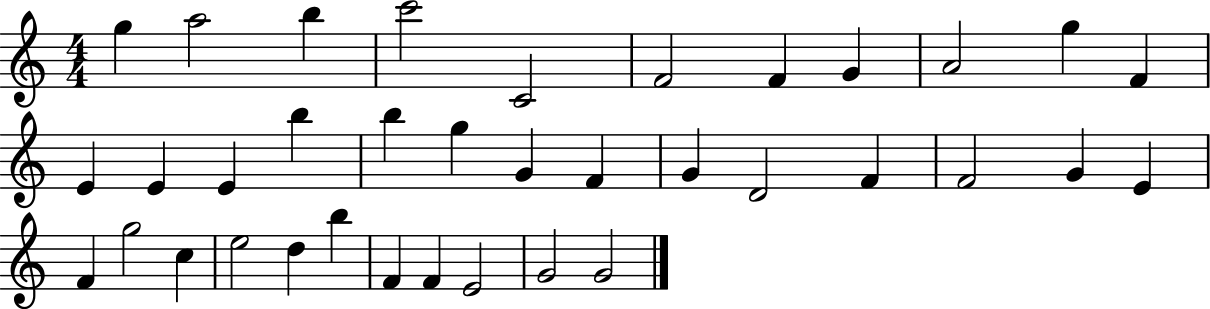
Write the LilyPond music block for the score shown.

{
  \clef treble
  \numericTimeSignature
  \time 4/4
  \key c \major
  g''4 a''2 b''4 | c'''2 c'2 | f'2 f'4 g'4 | a'2 g''4 f'4 | \break e'4 e'4 e'4 b''4 | b''4 g''4 g'4 f'4 | g'4 d'2 f'4 | f'2 g'4 e'4 | \break f'4 g''2 c''4 | e''2 d''4 b''4 | f'4 f'4 e'2 | g'2 g'2 | \break \bar "|."
}